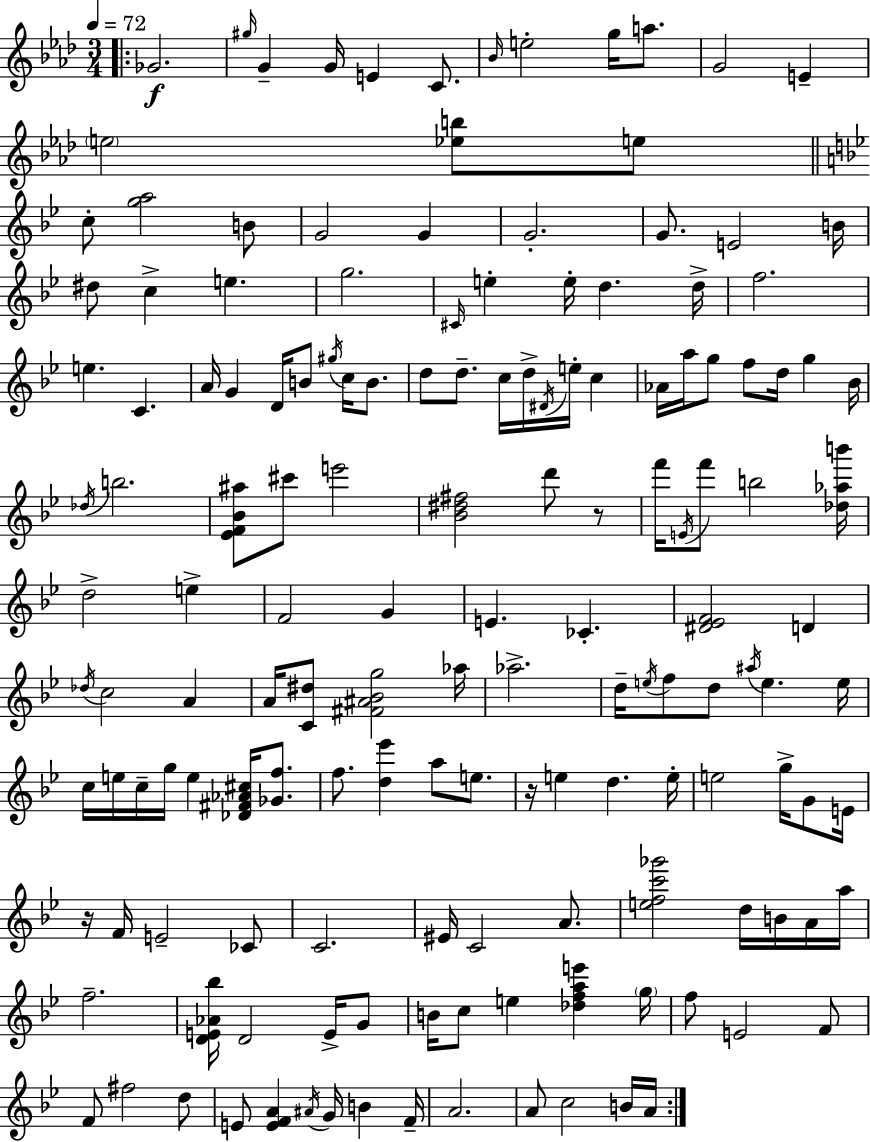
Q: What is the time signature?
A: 3/4